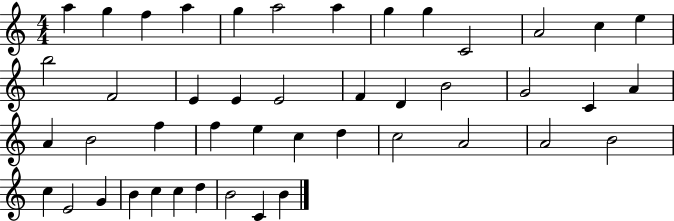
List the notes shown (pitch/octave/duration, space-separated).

A5/q G5/q F5/q A5/q G5/q A5/h A5/q G5/q G5/q C4/h A4/h C5/q E5/q B5/h F4/h E4/q E4/q E4/h F4/q D4/q B4/h G4/h C4/q A4/q A4/q B4/h F5/q F5/q E5/q C5/q D5/q C5/h A4/h A4/h B4/h C5/q E4/h G4/q B4/q C5/q C5/q D5/q B4/h C4/q B4/q